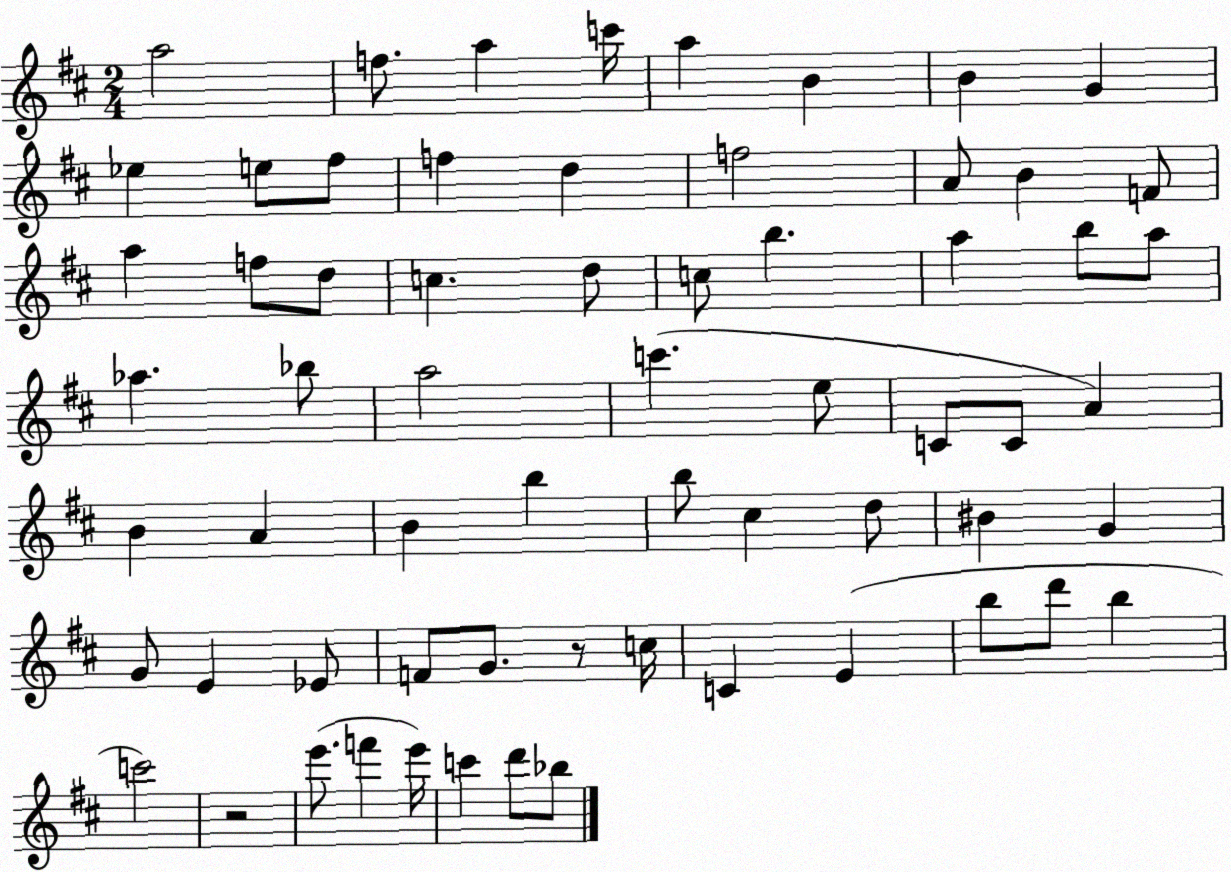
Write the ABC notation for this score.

X:1
T:
M:2/4
L:1/8
K:D
a4 | =f3/2 a2 =c'/2 | a2 B2 | B2 G2 |
_e2 =e f | =f2 d2 | =f4 | A B2 =F |
a2 =f d | =c3 d | =c b3 | a2 b a |
_a3 _b | a4 | (=c'3 e | =C =C A2) |
B2 A2 | B2 b2 | b c2 d | ^B2 G2 |
G E2 _E | =F G3/2 z =c/2 | =C2 (E2 | b d' b2 |
=c'4) | z4 | (e'3/2 =f'2 e'/2) | =c'2 d' _b |]